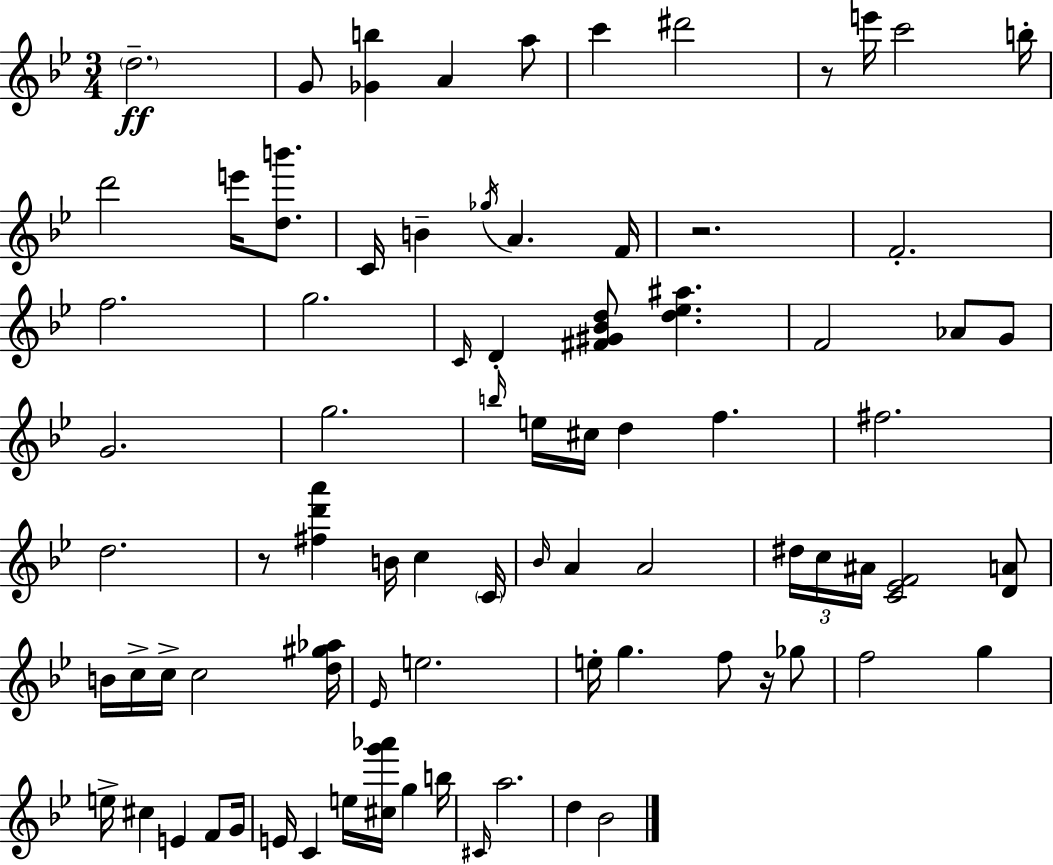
D5/h. G4/e [Gb4,B5]/q A4/q A5/e C6/q D#6/h R/e E6/s C6/h B5/s D6/h E6/s [D5,B6]/e. C4/s B4/q {Gb5/s} A4/q. F4/s R/h. F4/h. F5/h. G5/h. {C4/s} D4/q [F#4,G#4,Bb4,D5]/e [D5,Eb5,A#5]/q. F4/h Ab4/e G4/e G4/h. G5/h. {B5/s} E5/s C#5/s D5/q F5/q. F#5/h. D5/h. R/e [F#5,D6,A6]/q B4/s C5/q C4/s {Bb4/s} A4/q A4/h 3(D#5/s C5/s A#4/s) [C4,Eb4,F4]/h [D4,A4]/e B4/s C5/s C5/s C5/h [D5,G#5,Ab5]/s {Eb4/s} E5/h. E5/s G5/q. F5/e R/s Gb5/e F5/h G5/q E5/s C#5/q E4/q F4/e G4/s E4/s C4/q E5/s [C#5,G6,Ab6]/s G5/q B5/s {C#4/s} A5/h. D5/q Bb4/h